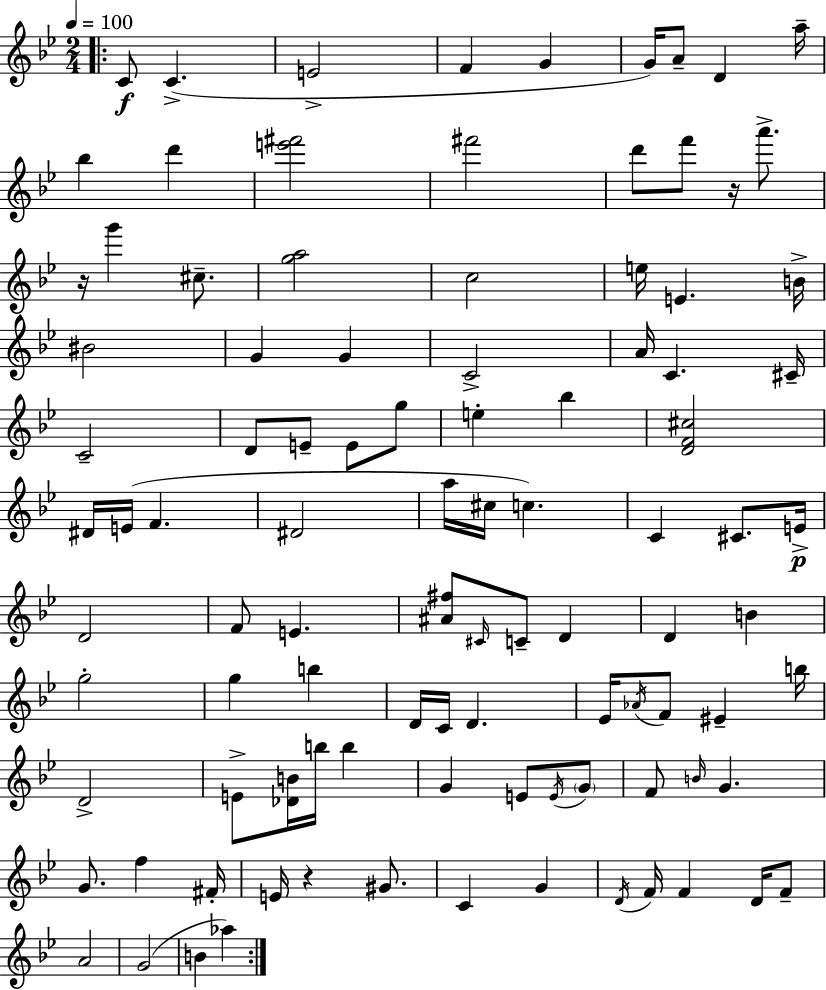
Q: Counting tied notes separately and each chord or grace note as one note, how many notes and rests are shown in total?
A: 99